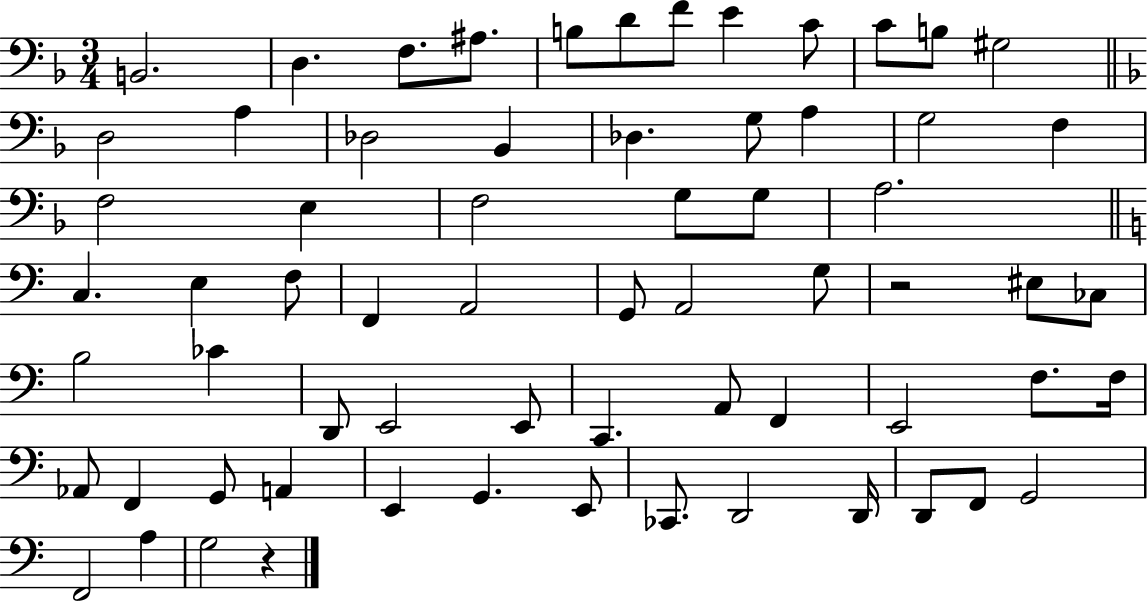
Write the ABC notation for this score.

X:1
T:
M:3/4
L:1/8
K:F clef=bass
=B,,6 | D,3 F,3/2 ^A,3/2 | =B, D F E2 C | C =B, ^G,4 ||
K:F clef=bass
D,4 A,2 | _D,4 B,,2 | _D,3 G, A,2 | G,4 F,2 |
F,4 E,2 | F,4 G, G, | A,6 ||
K:C clef=bass
C,3 E,2 F, | F,,2 A,,4 | G,, A,,4 G, | z4 ^E, _C, |
B,4 _C2 | D,, E,,4 E,, | C,,3 A,, F,,2 | E,,4 F,3/2 F,/2 |
_A,, F,,2 G,, =A,,2 | E,,2 G,,3 E,, | _C,,3/2 D,,4 D,,/2 | D,, F,, G,,4 |
F,,4 A,2 | G,4 z2 |]